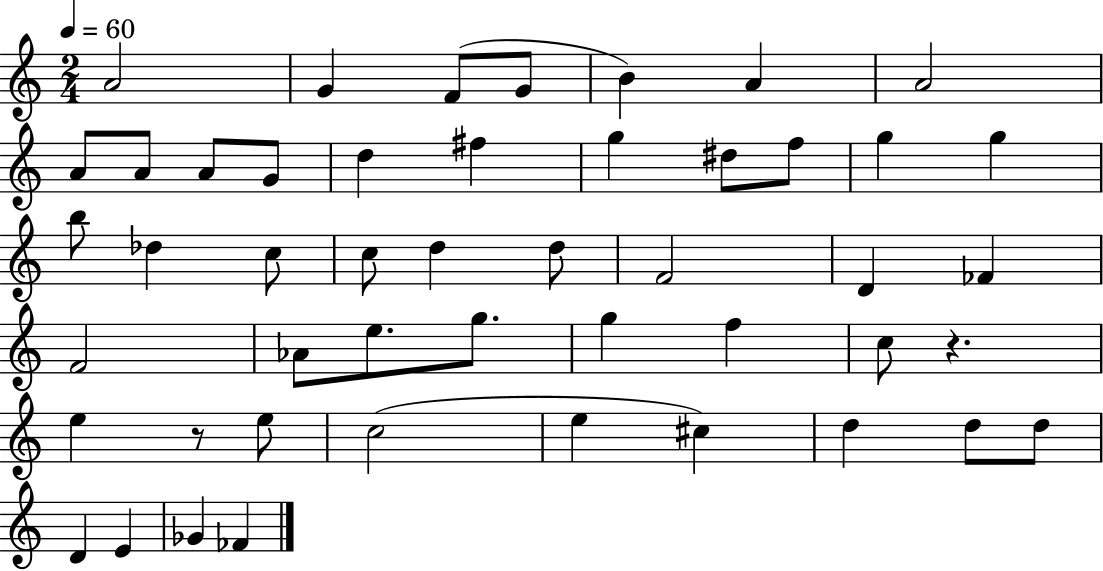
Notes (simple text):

A4/h G4/q F4/e G4/e B4/q A4/q A4/h A4/e A4/e A4/e G4/e D5/q F#5/q G5/q D#5/e F5/e G5/q G5/q B5/e Db5/q C5/e C5/e D5/q D5/e F4/h D4/q Fb4/q F4/h Ab4/e E5/e. G5/e. G5/q F5/q C5/e R/q. E5/q R/e E5/e C5/h E5/q C#5/q D5/q D5/e D5/e D4/q E4/q Gb4/q Fb4/q